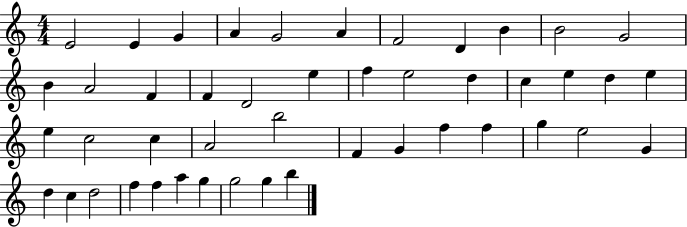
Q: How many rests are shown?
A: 0